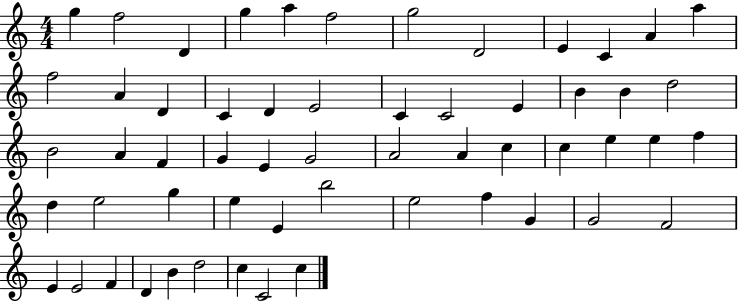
{
  \clef treble
  \numericTimeSignature
  \time 4/4
  \key c \major
  g''4 f''2 d'4 | g''4 a''4 f''2 | g''2 d'2 | e'4 c'4 a'4 a''4 | \break f''2 a'4 d'4 | c'4 d'4 e'2 | c'4 c'2 e'4 | b'4 b'4 d''2 | \break b'2 a'4 f'4 | g'4 e'4 g'2 | a'2 a'4 c''4 | c''4 e''4 e''4 f''4 | \break d''4 e''2 g''4 | e''4 e'4 b''2 | e''2 f''4 g'4 | g'2 f'2 | \break e'4 e'2 f'4 | d'4 b'4 d''2 | c''4 c'2 c''4 | \bar "|."
}